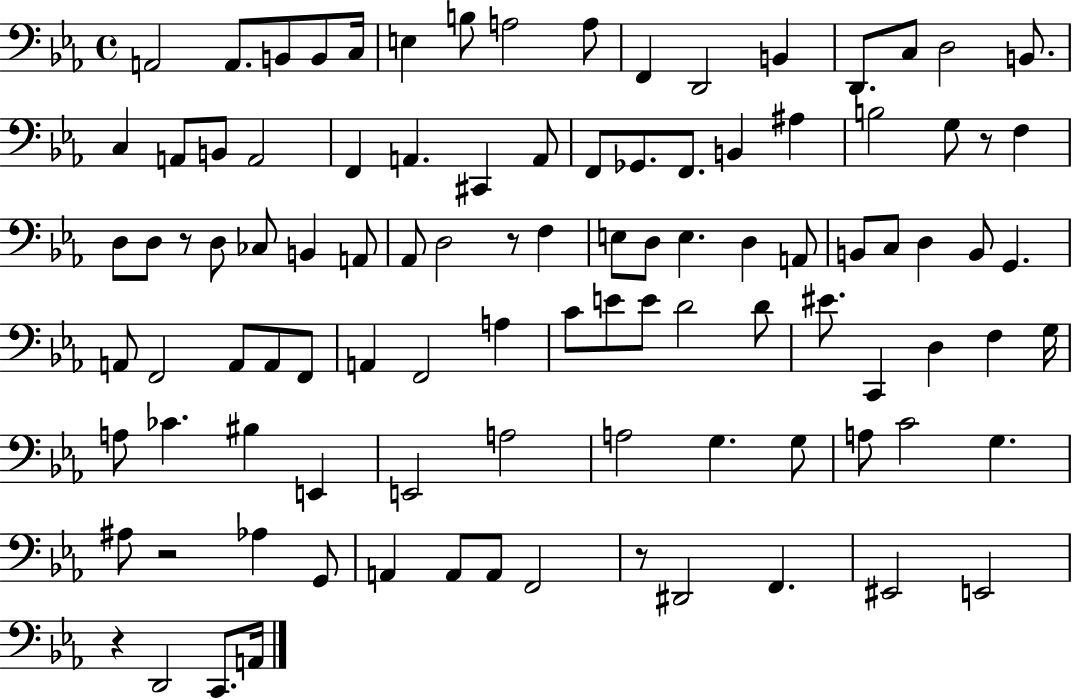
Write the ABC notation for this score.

X:1
T:
M:C
L:1/8
K:Eb clef=bass
=A,,4 =A,,3/2 =B,, =B,, C,/2 | =E,2 =B, =A,4 =A, | F,,2 D,,4 =B,,2 | D,,3/2 C, D,4 =B,,3/2 |
C,2 =A,, =B,, =A,,4 | F,,2 =A,,3 ^C,,2 =A,, | F,, _G,,3/2 F,,3/2 =B,,2 ^A,2 | =B,4 G, z F,2 |
D, D, z D, _C, =B,,2 =A,, | A,, D,4 z F,2 | =E, D, =E,3 D,2 =A,, | =B,, C, D,2 =B,, G,,3 |
=A,, F,,4 =A,, =A,, F,, | =A,,2 F,,4 =A,2 | C =E =E D4 D | ^E3/2 C,,2 D,2 F,2 G,/2 |
=A, _C3 ^B,2 =E,,2 | =E,,4 =A,4 | =A,4 G,3 G, | =A, C4 G,3 |
^A, z4 _A,2 G,, | =A,,2 =A,, =A,, F,,4 | z ^D,,4 F,,3 | ^E,,4 =E,,4 |
z2 D,,4 C,,3/2 =A,,/2 |]